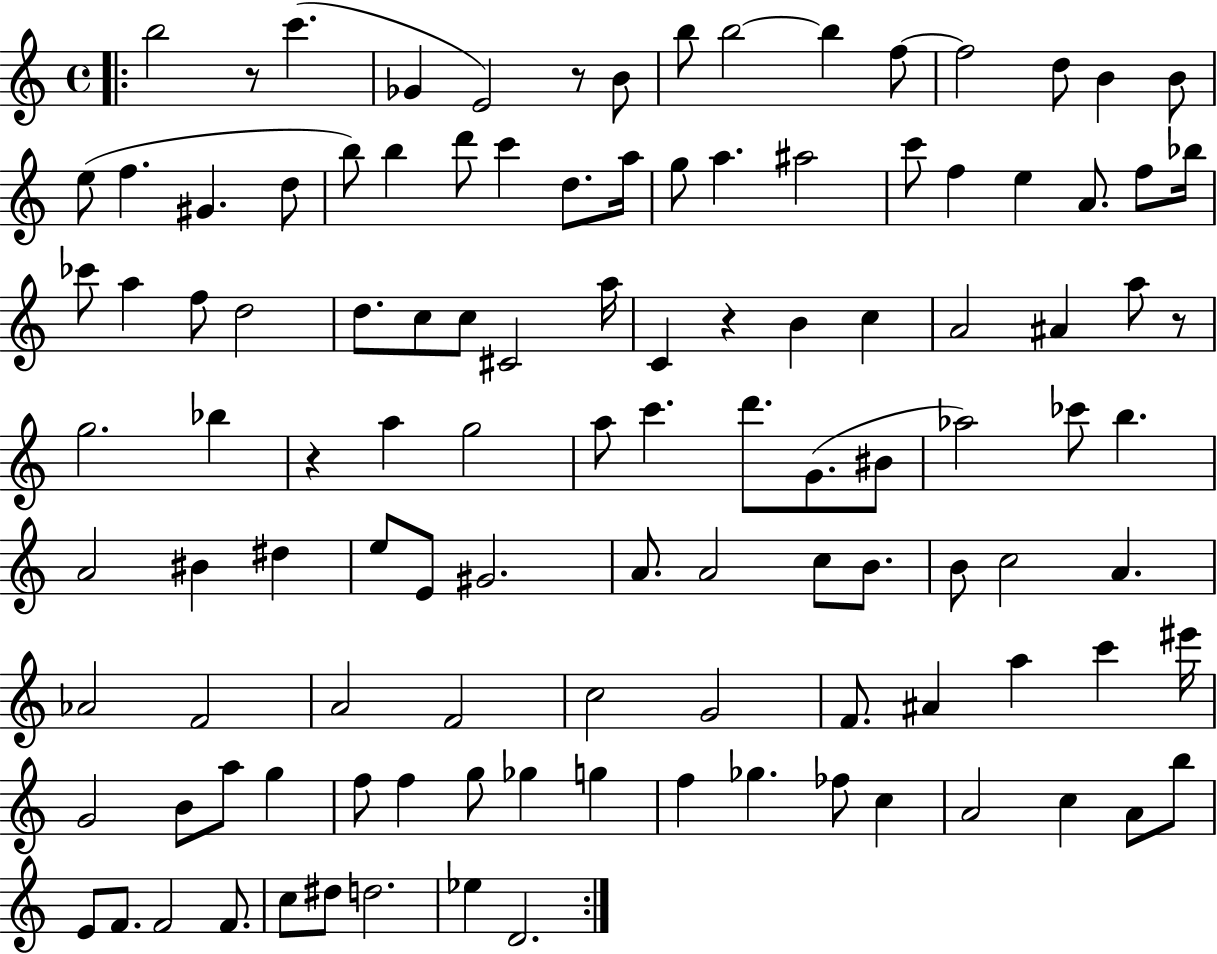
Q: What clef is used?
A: treble